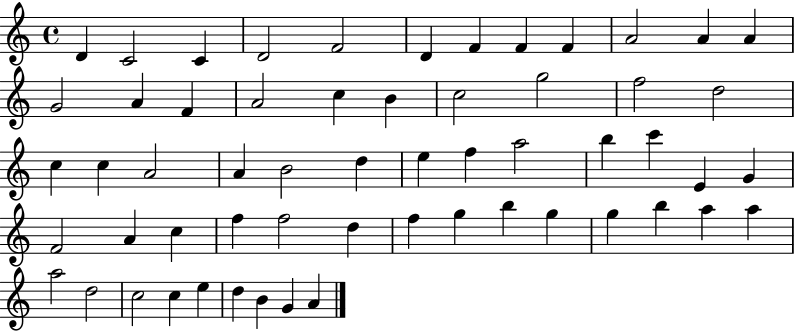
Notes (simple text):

D4/q C4/h C4/q D4/h F4/h D4/q F4/q F4/q F4/q A4/h A4/q A4/q G4/h A4/q F4/q A4/h C5/q B4/q C5/h G5/h F5/h D5/h C5/q C5/q A4/h A4/q B4/h D5/q E5/q F5/q A5/h B5/q C6/q E4/q G4/q F4/h A4/q C5/q F5/q F5/h D5/q F5/q G5/q B5/q G5/q G5/q B5/q A5/q A5/q A5/h D5/h C5/h C5/q E5/q D5/q B4/q G4/q A4/q